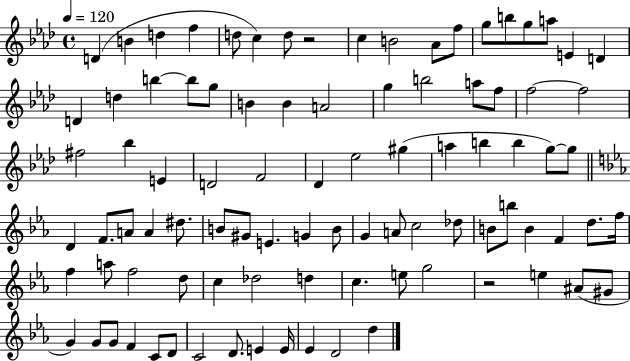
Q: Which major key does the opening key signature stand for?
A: Ab major